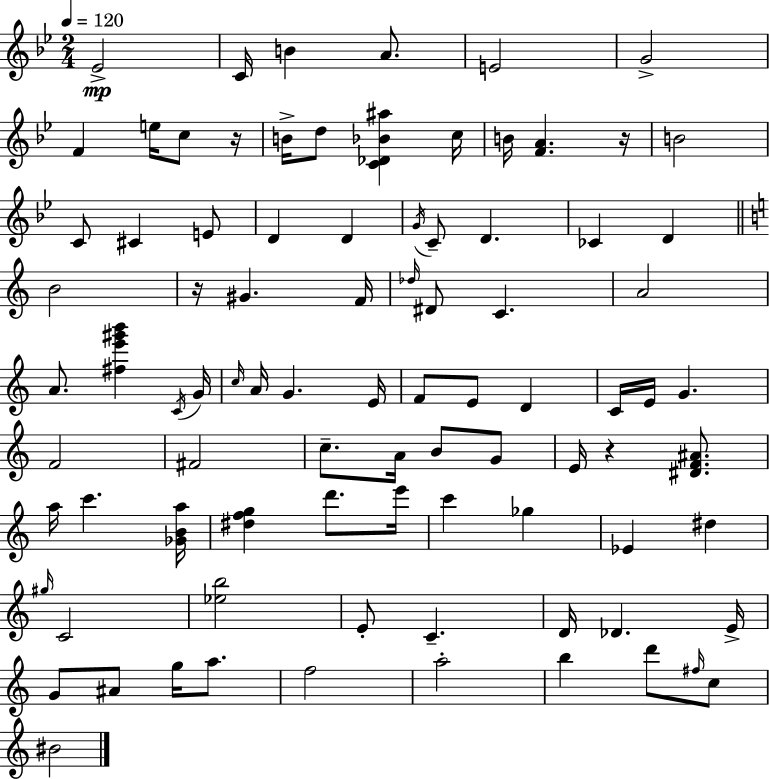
Eb4/h C4/s B4/q A4/e. E4/h G4/h F4/q E5/s C5/e R/s B4/s D5/e [C4,Db4,Bb4,A#5]/q C5/s B4/s [F4,A4]/q. R/s B4/h C4/e C#4/q E4/e D4/q D4/q {G4/s} C4/e D4/q. Cb4/q D4/q B4/h R/s G#4/q. F4/s {Db5/s} D#4/e C4/q. A4/h A4/e. [F#5,E6,G#6,B6]/q {C4/s} G4/s {C5/s} A4/s G4/q. E4/s F4/e E4/e D4/q C4/s E4/s G4/q. F4/h F#4/h C5/e. A4/s B4/e G4/e E4/s R/q [D#4,F4,A#4]/e. A5/s C6/q. [Gb4,B4,A5]/s [D#5,F5,G5]/q D6/e. E6/s C6/q Gb5/q Eb4/q D#5/q {G#5/s} C4/h [Eb5,B5]/h E4/e C4/q. D4/s Db4/q. E4/s G4/e A#4/e G5/s A5/e. F5/h A5/h B5/q D6/e {F#5/s} C5/e B#4/h